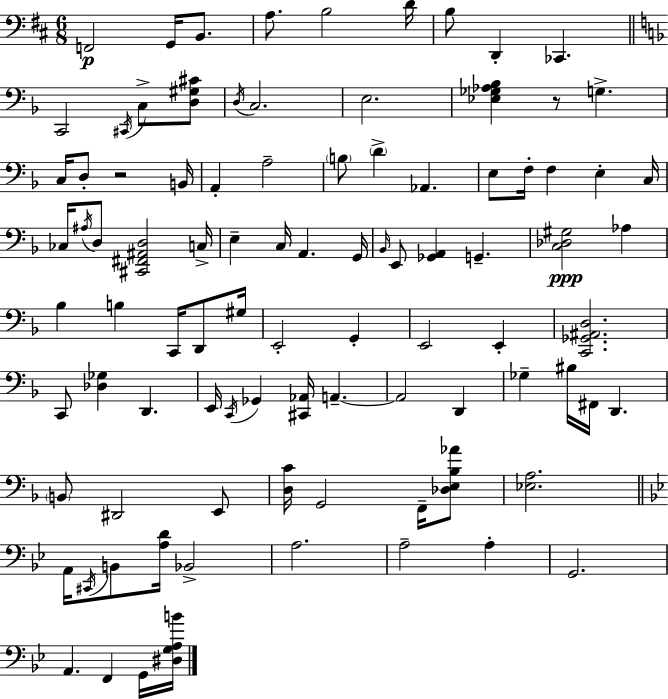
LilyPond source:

{
  \clef bass
  \numericTimeSignature
  \time 6/8
  \key d \major
  f,2\p g,16 b,8. | a8. b2 d'16 | b8 d,4-. ces,4. | \bar "||" \break \key f \major c,2 \acciaccatura { cis,16 } c8-> <d gis cis'>8 | \acciaccatura { d16 } c2. | e2. | <ees ges aes bes>4 r8 g4.-> | \break c16 d8-. r2 b,16 | a,4-. a2-- | \parenthesize b8 \parenthesize d'4-> aes,4. | e8 f16-. f4 e4-. c16 | \break ces16 \acciaccatura { ais16 } d8 <cis, fis, ais, d>2 c16-> | e4-- c16 a,4. g,16 | \grace { bes,16 } e,8 <ges, a,>4 g,4.-- | <c des gis>2\ppp aes4 | \break bes4 b4 c,16 d,8 gis16 | e,2-. g,4-. | e,2 e,4-. | <c, ges, ais, d>2. | \break c,8 <des ges>4 d,4. | e,16 \acciaccatura { c,16 } ges,4 <cis, aes,>16 a,4.--~ | a,2 d,4 | ges4-- bis16 fis,16 d,4. | \break \parenthesize b,8 dis,2 e,8 | <d c'>16 g,2 f,16-- <des e bes aes'>8 | <ees a>2. | \bar "||" \break \key bes \major a,16 \acciaccatura { cis,16 } b,8 <a d'>16 bes,2-> | a2. | a2-- a4-. | g,2. | \break a,4. f,4 g,16 <dis g a b'>16 | \bar "|."
}